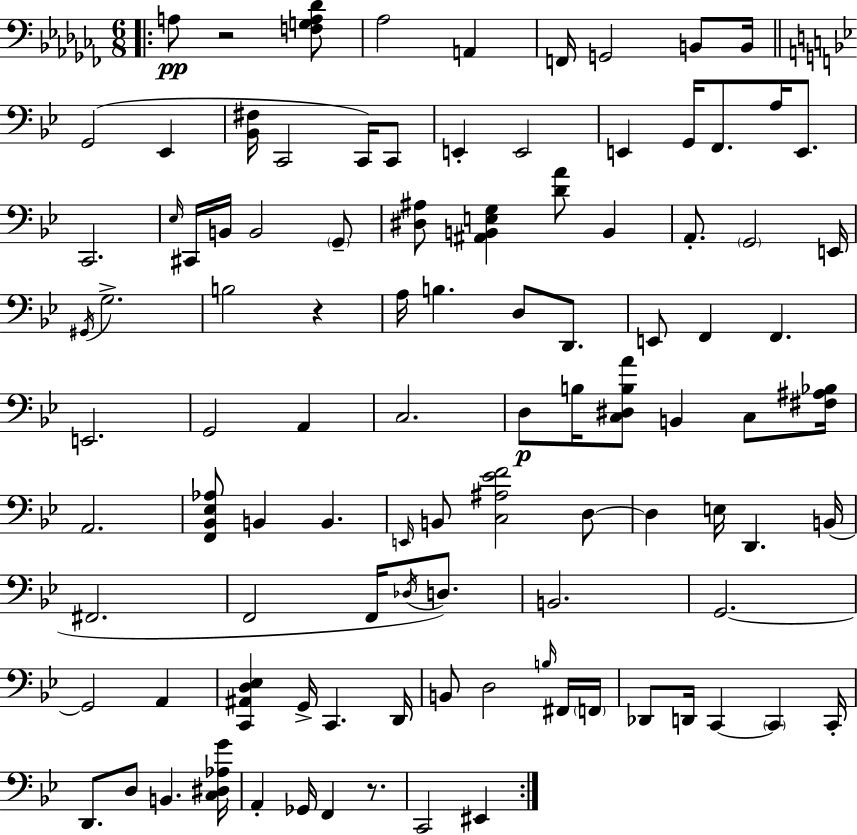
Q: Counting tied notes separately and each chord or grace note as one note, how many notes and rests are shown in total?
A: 101